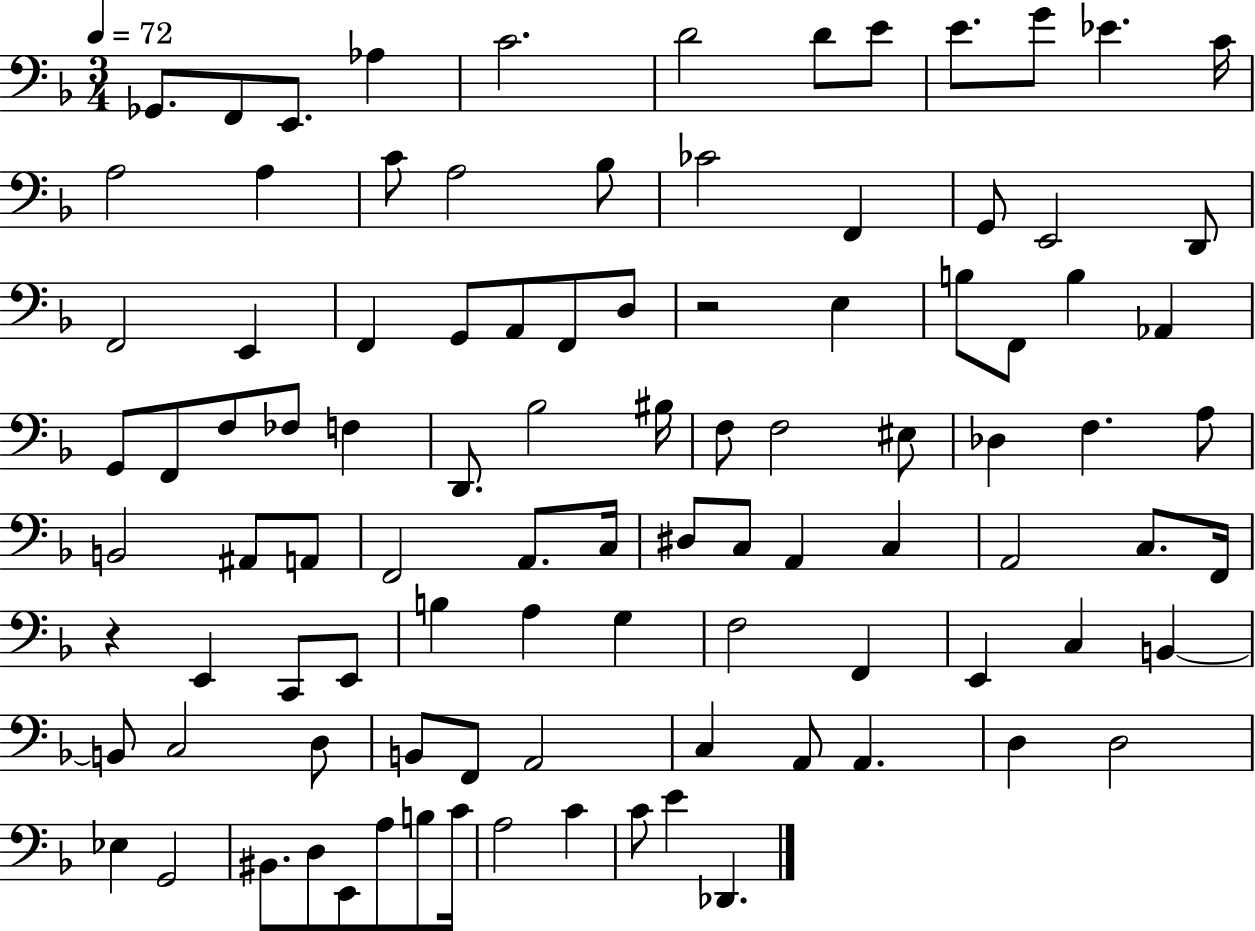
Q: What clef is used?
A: bass